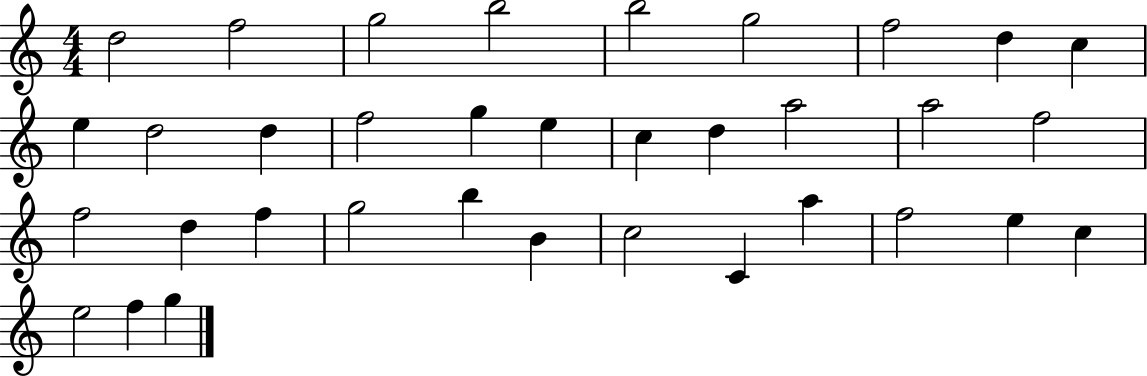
D5/h F5/h G5/h B5/h B5/h G5/h F5/h D5/q C5/q E5/q D5/h D5/q F5/h G5/q E5/q C5/q D5/q A5/h A5/h F5/h F5/h D5/q F5/q G5/h B5/q B4/q C5/h C4/q A5/q F5/h E5/q C5/q E5/h F5/q G5/q